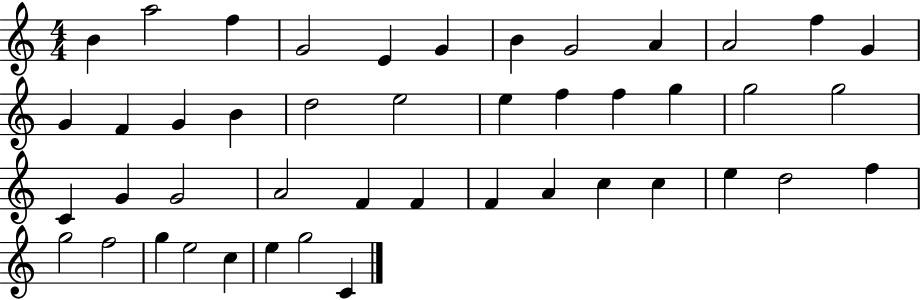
{
  \clef treble
  \numericTimeSignature
  \time 4/4
  \key c \major
  b'4 a''2 f''4 | g'2 e'4 g'4 | b'4 g'2 a'4 | a'2 f''4 g'4 | \break g'4 f'4 g'4 b'4 | d''2 e''2 | e''4 f''4 f''4 g''4 | g''2 g''2 | \break c'4 g'4 g'2 | a'2 f'4 f'4 | f'4 a'4 c''4 c''4 | e''4 d''2 f''4 | \break g''2 f''2 | g''4 e''2 c''4 | e''4 g''2 c'4 | \bar "|."
}